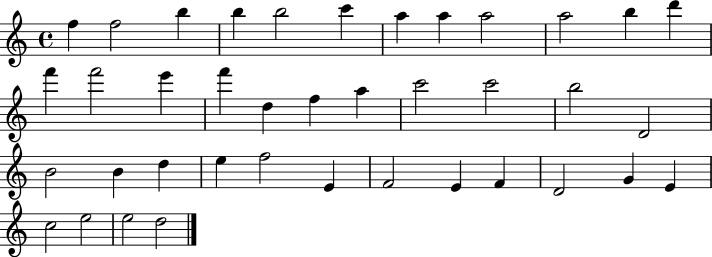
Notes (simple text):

F5/q F5/h B5/q B5/q B5/h C6/q A5/q A5/q A5/h A5/h B5/q D6/q F6/q F6/h E6/q F6/q D5/q F5/q A5/q C6/h C6/h B5/h D4/h B4/h B4/q D5/q E5/q F5/h E4/q F4/h E4/q F4/q D4/h G4/q E4/q C5/h E5/h E5/h D5/h